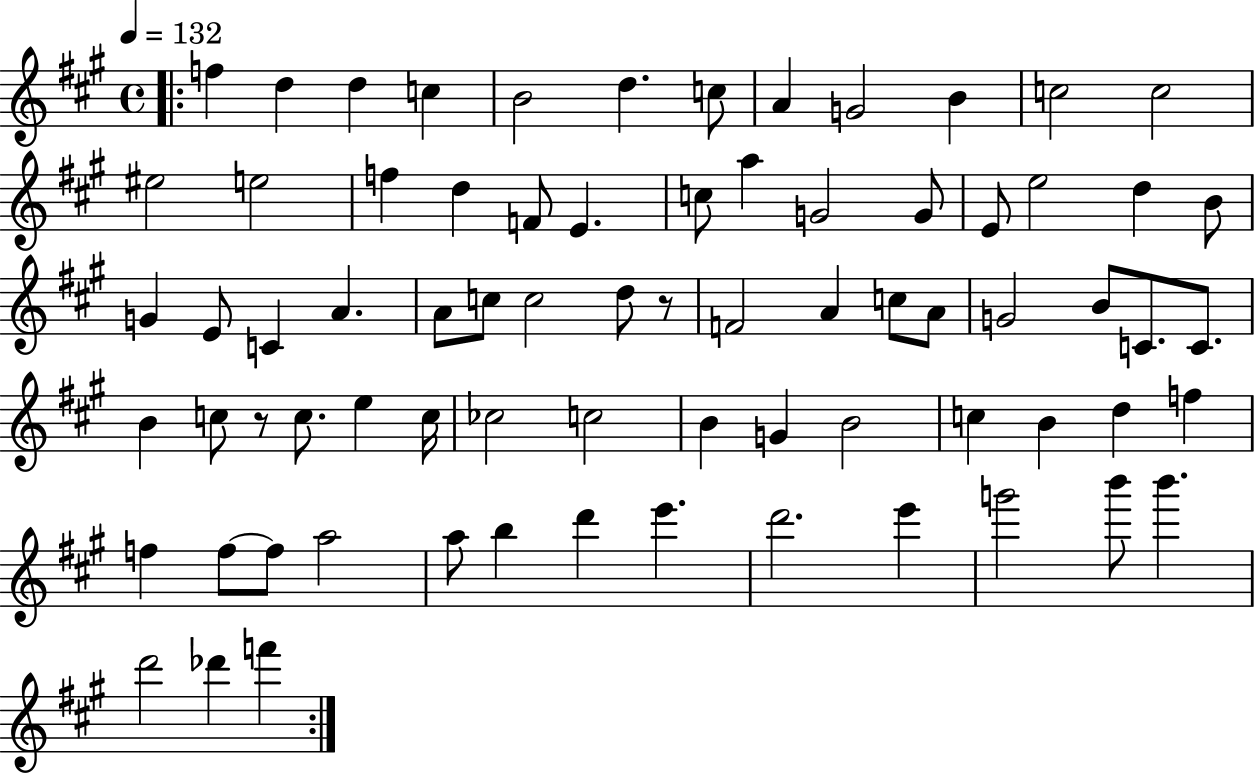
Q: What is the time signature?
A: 4/4